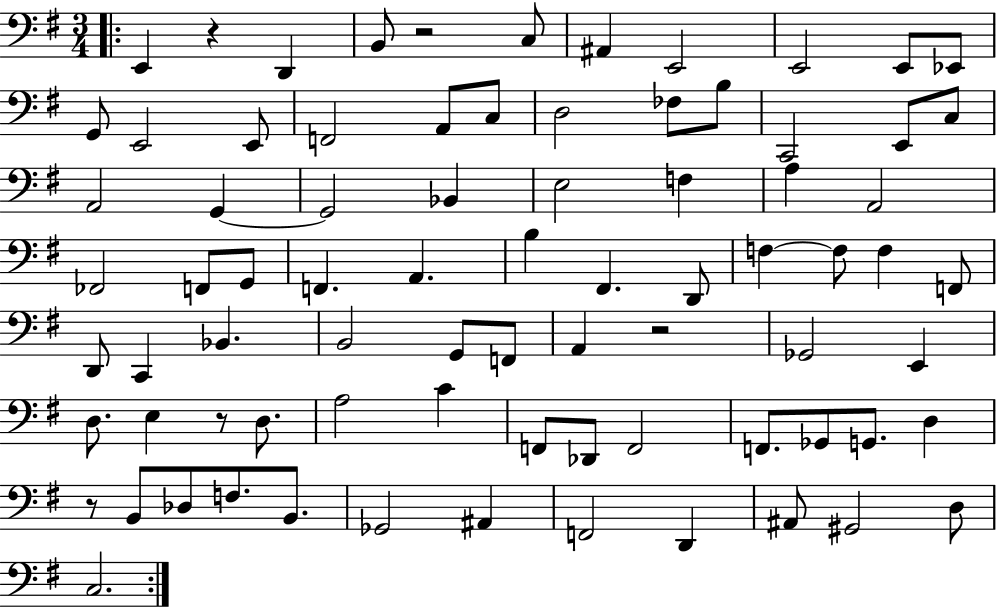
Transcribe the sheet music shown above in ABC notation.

X:1
T:
M:3/4
L:1/8
K:G clef=bass
|: E,,2 z2 D,,2 | B,, z4 C, | ^A,,2 E,,4 | E,,4 E,, _E,, |
G,, E,,4 E,, | =F,,4 A,, C, | D,4 _F, B, | C,,4 E,, C, |
A,,4 G,,2- | G,,4 _B,,2 | E,4 =F,2 | A,2 A,,4 |
_F,,4 =F,, G,, | =F,,3 A,,3 | B,2 F,,3 D,, | =F,2- =F, =F,2 =F,, |
D,, C,,2 _B,,3 | B,,4 G,, =F,, | A,,2 z4 | _G,,4 E,,2 |
D,3/2 E,2 z D,3/2 | A,4 C2 | =F,, _D,, =F,,4 | =F,,3/2 _G,, =G,,3/2 D,2 |
z B,, _D, =F,3/2 B,,3/2 | _G,,4 ^A,,2 | =F,,4 D,,2 | ^A,, ^G,,4 D, |
C,6 :|